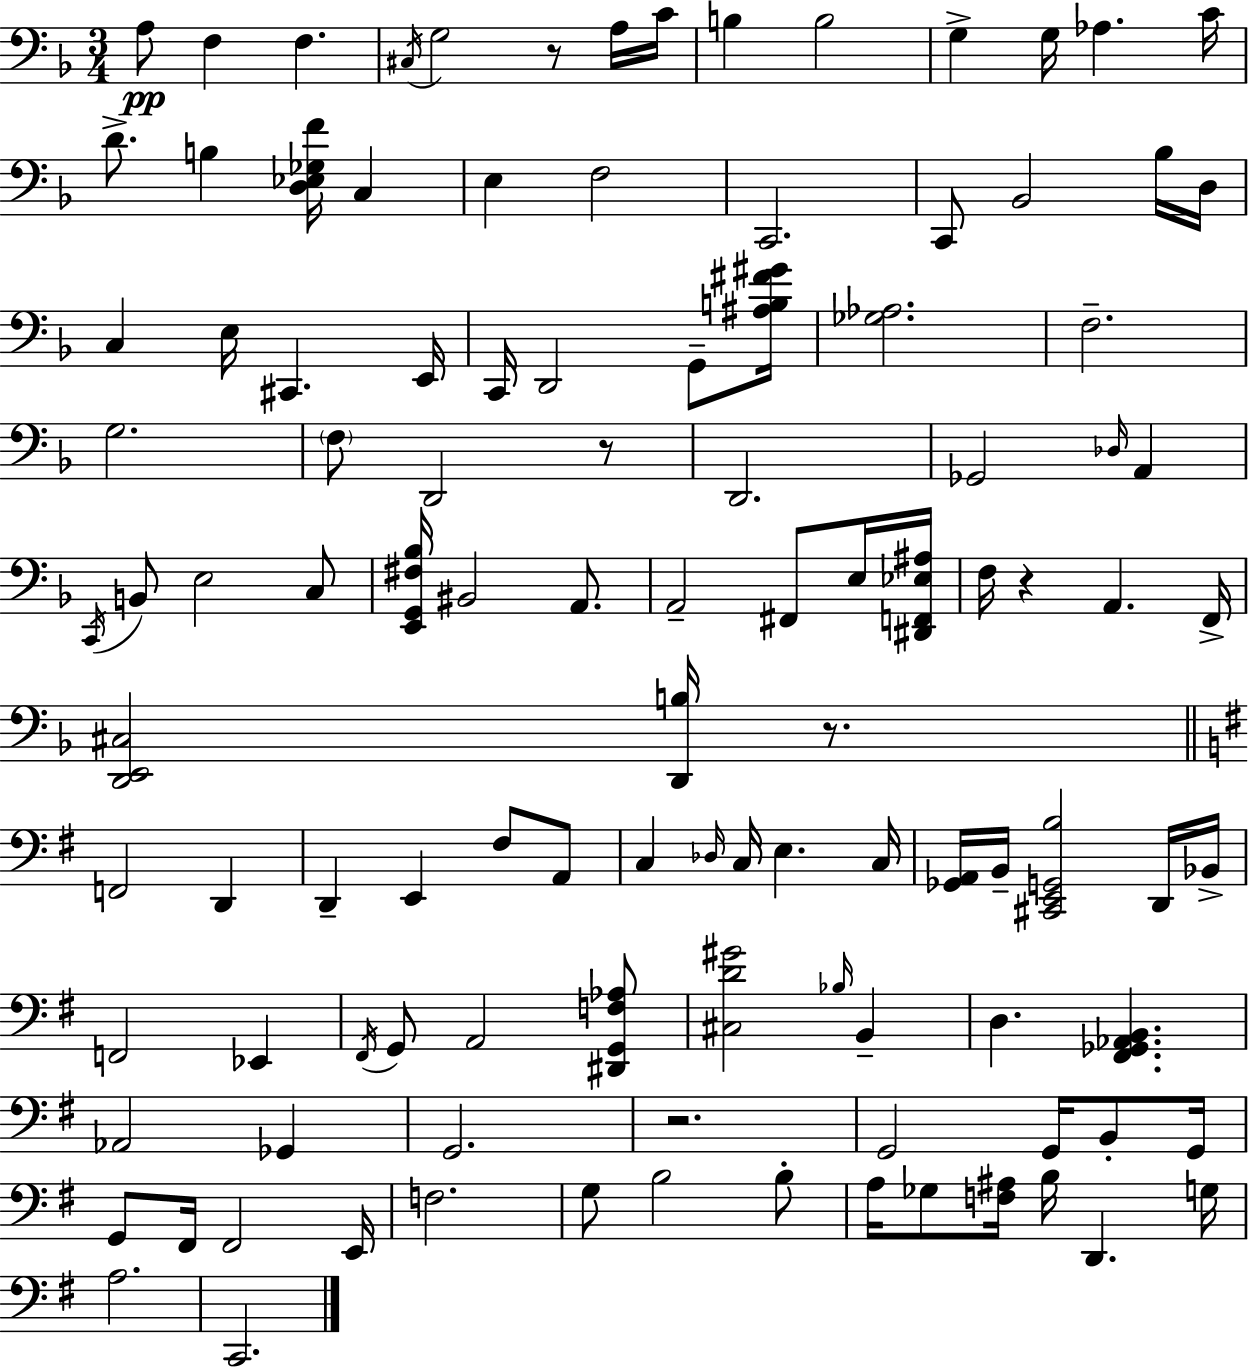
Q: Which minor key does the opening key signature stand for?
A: D minor